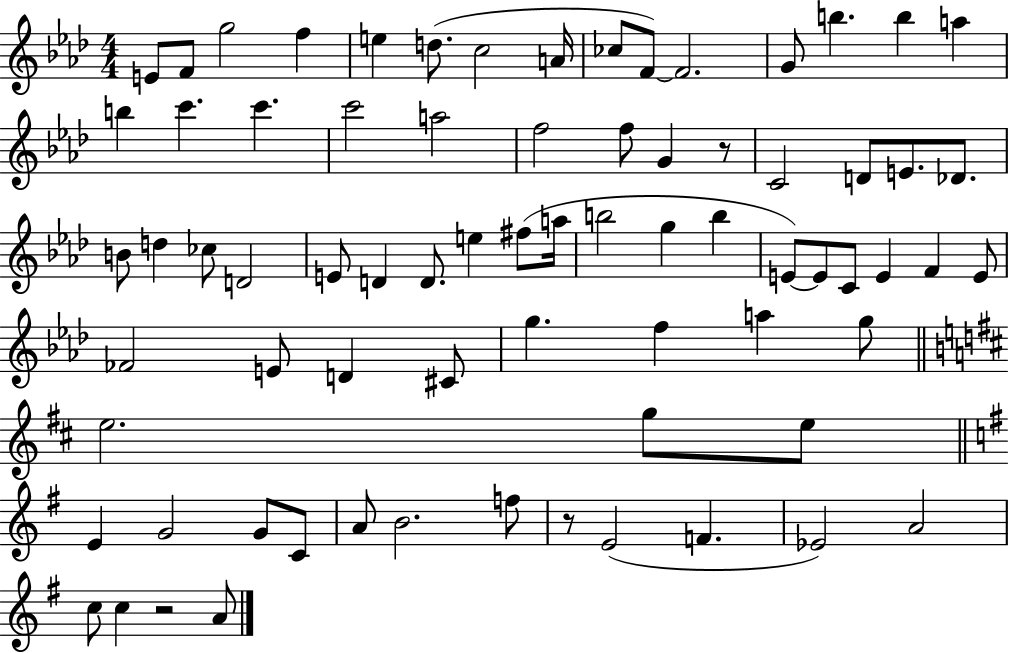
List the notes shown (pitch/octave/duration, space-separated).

E4/e F4/e G5/h F5/q E5/q D5/e. C5/h A4/s Cb5/e F4/e F4/h. G4/e B5/q. B5/q A5/q B5/q C6/q. C6/q. C6/h A5/h F5/h F5/e G4/q R/e C4/h D4/e E4/e. Db4/e. B4/e D5/q Cb5/e D4/h E4/e D4/q D4/e. E5/q F#5/e A5/s B5/h G5/q B5/q E4/e E4/e C4/e E4/q F4/q E4/e Fb4/h E4/e D4/q C#4/e G5/q. F5/q A5/q G5/e E5/h. G5/e E5/e E4/q G4/h G4/e C4/e A4/e B4/h. F5/e R/e E4/h F4/q. Eb4/h A4/h C5/e C5/q R/h A4/e